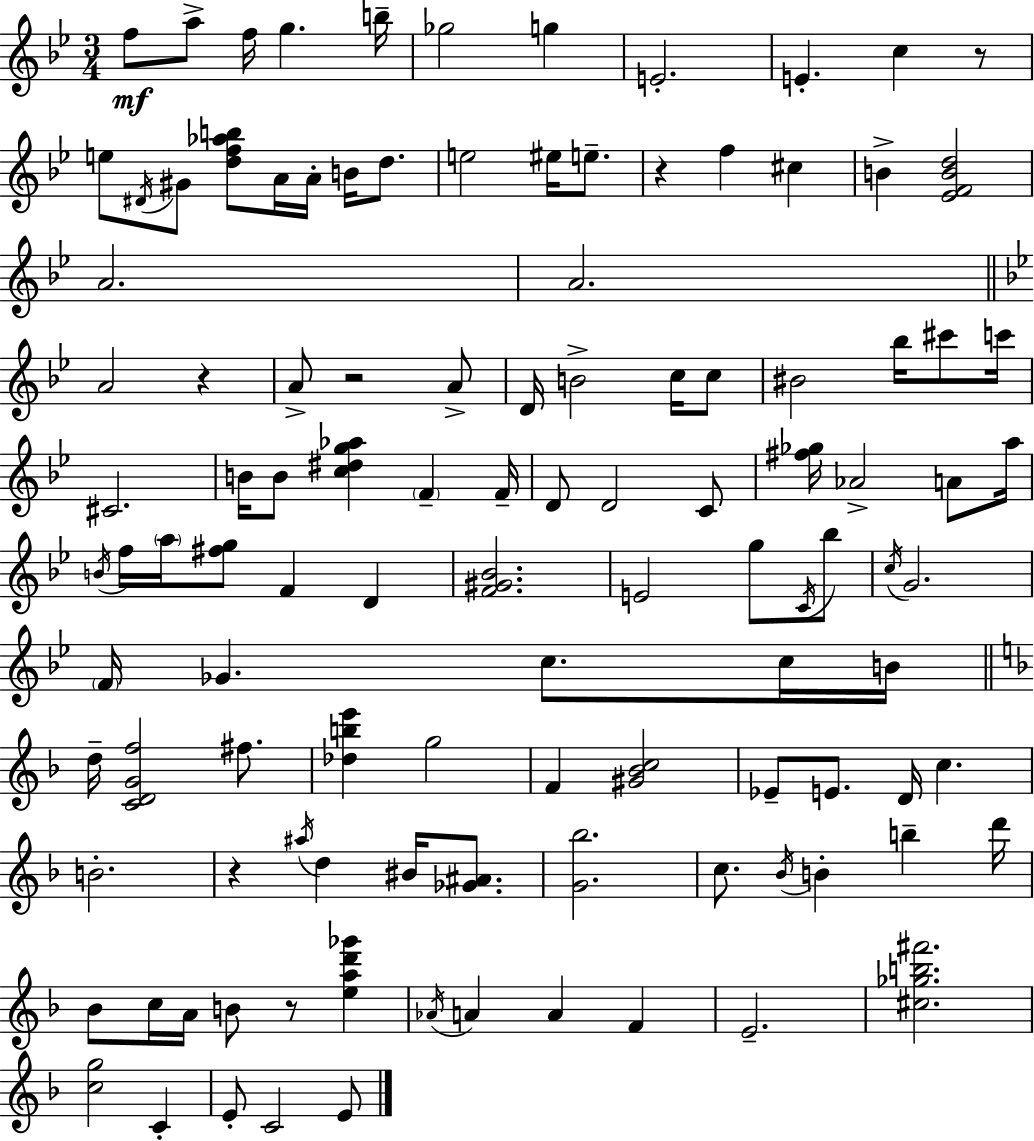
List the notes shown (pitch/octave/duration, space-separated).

F5/e A5/e F5/s G5/q. B5/s Gb5/h G5/q E4/h. E4/q. C5/q R/e E5/e {D#4/s} G#4/e [D5,F5,Ab5,B5]/e A4/s A4/s B4/s D5/e. E5/h E#5/s E5/e. R/q F5/q C#5/q B4/q [Eb4,F4,B4,D5]/h A4/h. A4/h. A4/h R/q A4/e R/h A4/e D4/s B4/h C5/s C5/e B#4/h Bb5/s C#6/e C6/s C#4/h. B4/s B4/e [C5,D#5,G5,Ab5]/q F4/q F4/s D4/e D4/h C4/e [F#5,Gb5]/s Ab4/h A4/e A5/s {B4/s} F5/s A5/s [F#5,G5]/e F4/q D4/q [F4,G#4,Bb4]/h. E4/h G5/e {C4/s} Bb5/e {C5/s} G4/h. F4/s Gb4/q. C5/e. C5/s B4/s D5/s [C4,D4,G4,F5]/h F#5/e. [Db5,B5,E6]/q G5/h F4/q [G#4,Bb4,C5]/h Eb4/e E4/e. D4/s C5/q. B4/h. R/q {A#5/s} D5/q B#4/s [Gb4,A#4]/e. [G4,Bb5]/h. C5/e. {Bb4/s} B4/q B5/q D6/s Bb4/e C5/s A4/s B4/e R/e [E5,A5,D6,Gb6]/q {Ab4/s} A4/q A4/q F4/q E4/h. [C#5,Gb5,B5,F#6]/h. [C5,G5]/h C4/q E4/e C4/h E4/e